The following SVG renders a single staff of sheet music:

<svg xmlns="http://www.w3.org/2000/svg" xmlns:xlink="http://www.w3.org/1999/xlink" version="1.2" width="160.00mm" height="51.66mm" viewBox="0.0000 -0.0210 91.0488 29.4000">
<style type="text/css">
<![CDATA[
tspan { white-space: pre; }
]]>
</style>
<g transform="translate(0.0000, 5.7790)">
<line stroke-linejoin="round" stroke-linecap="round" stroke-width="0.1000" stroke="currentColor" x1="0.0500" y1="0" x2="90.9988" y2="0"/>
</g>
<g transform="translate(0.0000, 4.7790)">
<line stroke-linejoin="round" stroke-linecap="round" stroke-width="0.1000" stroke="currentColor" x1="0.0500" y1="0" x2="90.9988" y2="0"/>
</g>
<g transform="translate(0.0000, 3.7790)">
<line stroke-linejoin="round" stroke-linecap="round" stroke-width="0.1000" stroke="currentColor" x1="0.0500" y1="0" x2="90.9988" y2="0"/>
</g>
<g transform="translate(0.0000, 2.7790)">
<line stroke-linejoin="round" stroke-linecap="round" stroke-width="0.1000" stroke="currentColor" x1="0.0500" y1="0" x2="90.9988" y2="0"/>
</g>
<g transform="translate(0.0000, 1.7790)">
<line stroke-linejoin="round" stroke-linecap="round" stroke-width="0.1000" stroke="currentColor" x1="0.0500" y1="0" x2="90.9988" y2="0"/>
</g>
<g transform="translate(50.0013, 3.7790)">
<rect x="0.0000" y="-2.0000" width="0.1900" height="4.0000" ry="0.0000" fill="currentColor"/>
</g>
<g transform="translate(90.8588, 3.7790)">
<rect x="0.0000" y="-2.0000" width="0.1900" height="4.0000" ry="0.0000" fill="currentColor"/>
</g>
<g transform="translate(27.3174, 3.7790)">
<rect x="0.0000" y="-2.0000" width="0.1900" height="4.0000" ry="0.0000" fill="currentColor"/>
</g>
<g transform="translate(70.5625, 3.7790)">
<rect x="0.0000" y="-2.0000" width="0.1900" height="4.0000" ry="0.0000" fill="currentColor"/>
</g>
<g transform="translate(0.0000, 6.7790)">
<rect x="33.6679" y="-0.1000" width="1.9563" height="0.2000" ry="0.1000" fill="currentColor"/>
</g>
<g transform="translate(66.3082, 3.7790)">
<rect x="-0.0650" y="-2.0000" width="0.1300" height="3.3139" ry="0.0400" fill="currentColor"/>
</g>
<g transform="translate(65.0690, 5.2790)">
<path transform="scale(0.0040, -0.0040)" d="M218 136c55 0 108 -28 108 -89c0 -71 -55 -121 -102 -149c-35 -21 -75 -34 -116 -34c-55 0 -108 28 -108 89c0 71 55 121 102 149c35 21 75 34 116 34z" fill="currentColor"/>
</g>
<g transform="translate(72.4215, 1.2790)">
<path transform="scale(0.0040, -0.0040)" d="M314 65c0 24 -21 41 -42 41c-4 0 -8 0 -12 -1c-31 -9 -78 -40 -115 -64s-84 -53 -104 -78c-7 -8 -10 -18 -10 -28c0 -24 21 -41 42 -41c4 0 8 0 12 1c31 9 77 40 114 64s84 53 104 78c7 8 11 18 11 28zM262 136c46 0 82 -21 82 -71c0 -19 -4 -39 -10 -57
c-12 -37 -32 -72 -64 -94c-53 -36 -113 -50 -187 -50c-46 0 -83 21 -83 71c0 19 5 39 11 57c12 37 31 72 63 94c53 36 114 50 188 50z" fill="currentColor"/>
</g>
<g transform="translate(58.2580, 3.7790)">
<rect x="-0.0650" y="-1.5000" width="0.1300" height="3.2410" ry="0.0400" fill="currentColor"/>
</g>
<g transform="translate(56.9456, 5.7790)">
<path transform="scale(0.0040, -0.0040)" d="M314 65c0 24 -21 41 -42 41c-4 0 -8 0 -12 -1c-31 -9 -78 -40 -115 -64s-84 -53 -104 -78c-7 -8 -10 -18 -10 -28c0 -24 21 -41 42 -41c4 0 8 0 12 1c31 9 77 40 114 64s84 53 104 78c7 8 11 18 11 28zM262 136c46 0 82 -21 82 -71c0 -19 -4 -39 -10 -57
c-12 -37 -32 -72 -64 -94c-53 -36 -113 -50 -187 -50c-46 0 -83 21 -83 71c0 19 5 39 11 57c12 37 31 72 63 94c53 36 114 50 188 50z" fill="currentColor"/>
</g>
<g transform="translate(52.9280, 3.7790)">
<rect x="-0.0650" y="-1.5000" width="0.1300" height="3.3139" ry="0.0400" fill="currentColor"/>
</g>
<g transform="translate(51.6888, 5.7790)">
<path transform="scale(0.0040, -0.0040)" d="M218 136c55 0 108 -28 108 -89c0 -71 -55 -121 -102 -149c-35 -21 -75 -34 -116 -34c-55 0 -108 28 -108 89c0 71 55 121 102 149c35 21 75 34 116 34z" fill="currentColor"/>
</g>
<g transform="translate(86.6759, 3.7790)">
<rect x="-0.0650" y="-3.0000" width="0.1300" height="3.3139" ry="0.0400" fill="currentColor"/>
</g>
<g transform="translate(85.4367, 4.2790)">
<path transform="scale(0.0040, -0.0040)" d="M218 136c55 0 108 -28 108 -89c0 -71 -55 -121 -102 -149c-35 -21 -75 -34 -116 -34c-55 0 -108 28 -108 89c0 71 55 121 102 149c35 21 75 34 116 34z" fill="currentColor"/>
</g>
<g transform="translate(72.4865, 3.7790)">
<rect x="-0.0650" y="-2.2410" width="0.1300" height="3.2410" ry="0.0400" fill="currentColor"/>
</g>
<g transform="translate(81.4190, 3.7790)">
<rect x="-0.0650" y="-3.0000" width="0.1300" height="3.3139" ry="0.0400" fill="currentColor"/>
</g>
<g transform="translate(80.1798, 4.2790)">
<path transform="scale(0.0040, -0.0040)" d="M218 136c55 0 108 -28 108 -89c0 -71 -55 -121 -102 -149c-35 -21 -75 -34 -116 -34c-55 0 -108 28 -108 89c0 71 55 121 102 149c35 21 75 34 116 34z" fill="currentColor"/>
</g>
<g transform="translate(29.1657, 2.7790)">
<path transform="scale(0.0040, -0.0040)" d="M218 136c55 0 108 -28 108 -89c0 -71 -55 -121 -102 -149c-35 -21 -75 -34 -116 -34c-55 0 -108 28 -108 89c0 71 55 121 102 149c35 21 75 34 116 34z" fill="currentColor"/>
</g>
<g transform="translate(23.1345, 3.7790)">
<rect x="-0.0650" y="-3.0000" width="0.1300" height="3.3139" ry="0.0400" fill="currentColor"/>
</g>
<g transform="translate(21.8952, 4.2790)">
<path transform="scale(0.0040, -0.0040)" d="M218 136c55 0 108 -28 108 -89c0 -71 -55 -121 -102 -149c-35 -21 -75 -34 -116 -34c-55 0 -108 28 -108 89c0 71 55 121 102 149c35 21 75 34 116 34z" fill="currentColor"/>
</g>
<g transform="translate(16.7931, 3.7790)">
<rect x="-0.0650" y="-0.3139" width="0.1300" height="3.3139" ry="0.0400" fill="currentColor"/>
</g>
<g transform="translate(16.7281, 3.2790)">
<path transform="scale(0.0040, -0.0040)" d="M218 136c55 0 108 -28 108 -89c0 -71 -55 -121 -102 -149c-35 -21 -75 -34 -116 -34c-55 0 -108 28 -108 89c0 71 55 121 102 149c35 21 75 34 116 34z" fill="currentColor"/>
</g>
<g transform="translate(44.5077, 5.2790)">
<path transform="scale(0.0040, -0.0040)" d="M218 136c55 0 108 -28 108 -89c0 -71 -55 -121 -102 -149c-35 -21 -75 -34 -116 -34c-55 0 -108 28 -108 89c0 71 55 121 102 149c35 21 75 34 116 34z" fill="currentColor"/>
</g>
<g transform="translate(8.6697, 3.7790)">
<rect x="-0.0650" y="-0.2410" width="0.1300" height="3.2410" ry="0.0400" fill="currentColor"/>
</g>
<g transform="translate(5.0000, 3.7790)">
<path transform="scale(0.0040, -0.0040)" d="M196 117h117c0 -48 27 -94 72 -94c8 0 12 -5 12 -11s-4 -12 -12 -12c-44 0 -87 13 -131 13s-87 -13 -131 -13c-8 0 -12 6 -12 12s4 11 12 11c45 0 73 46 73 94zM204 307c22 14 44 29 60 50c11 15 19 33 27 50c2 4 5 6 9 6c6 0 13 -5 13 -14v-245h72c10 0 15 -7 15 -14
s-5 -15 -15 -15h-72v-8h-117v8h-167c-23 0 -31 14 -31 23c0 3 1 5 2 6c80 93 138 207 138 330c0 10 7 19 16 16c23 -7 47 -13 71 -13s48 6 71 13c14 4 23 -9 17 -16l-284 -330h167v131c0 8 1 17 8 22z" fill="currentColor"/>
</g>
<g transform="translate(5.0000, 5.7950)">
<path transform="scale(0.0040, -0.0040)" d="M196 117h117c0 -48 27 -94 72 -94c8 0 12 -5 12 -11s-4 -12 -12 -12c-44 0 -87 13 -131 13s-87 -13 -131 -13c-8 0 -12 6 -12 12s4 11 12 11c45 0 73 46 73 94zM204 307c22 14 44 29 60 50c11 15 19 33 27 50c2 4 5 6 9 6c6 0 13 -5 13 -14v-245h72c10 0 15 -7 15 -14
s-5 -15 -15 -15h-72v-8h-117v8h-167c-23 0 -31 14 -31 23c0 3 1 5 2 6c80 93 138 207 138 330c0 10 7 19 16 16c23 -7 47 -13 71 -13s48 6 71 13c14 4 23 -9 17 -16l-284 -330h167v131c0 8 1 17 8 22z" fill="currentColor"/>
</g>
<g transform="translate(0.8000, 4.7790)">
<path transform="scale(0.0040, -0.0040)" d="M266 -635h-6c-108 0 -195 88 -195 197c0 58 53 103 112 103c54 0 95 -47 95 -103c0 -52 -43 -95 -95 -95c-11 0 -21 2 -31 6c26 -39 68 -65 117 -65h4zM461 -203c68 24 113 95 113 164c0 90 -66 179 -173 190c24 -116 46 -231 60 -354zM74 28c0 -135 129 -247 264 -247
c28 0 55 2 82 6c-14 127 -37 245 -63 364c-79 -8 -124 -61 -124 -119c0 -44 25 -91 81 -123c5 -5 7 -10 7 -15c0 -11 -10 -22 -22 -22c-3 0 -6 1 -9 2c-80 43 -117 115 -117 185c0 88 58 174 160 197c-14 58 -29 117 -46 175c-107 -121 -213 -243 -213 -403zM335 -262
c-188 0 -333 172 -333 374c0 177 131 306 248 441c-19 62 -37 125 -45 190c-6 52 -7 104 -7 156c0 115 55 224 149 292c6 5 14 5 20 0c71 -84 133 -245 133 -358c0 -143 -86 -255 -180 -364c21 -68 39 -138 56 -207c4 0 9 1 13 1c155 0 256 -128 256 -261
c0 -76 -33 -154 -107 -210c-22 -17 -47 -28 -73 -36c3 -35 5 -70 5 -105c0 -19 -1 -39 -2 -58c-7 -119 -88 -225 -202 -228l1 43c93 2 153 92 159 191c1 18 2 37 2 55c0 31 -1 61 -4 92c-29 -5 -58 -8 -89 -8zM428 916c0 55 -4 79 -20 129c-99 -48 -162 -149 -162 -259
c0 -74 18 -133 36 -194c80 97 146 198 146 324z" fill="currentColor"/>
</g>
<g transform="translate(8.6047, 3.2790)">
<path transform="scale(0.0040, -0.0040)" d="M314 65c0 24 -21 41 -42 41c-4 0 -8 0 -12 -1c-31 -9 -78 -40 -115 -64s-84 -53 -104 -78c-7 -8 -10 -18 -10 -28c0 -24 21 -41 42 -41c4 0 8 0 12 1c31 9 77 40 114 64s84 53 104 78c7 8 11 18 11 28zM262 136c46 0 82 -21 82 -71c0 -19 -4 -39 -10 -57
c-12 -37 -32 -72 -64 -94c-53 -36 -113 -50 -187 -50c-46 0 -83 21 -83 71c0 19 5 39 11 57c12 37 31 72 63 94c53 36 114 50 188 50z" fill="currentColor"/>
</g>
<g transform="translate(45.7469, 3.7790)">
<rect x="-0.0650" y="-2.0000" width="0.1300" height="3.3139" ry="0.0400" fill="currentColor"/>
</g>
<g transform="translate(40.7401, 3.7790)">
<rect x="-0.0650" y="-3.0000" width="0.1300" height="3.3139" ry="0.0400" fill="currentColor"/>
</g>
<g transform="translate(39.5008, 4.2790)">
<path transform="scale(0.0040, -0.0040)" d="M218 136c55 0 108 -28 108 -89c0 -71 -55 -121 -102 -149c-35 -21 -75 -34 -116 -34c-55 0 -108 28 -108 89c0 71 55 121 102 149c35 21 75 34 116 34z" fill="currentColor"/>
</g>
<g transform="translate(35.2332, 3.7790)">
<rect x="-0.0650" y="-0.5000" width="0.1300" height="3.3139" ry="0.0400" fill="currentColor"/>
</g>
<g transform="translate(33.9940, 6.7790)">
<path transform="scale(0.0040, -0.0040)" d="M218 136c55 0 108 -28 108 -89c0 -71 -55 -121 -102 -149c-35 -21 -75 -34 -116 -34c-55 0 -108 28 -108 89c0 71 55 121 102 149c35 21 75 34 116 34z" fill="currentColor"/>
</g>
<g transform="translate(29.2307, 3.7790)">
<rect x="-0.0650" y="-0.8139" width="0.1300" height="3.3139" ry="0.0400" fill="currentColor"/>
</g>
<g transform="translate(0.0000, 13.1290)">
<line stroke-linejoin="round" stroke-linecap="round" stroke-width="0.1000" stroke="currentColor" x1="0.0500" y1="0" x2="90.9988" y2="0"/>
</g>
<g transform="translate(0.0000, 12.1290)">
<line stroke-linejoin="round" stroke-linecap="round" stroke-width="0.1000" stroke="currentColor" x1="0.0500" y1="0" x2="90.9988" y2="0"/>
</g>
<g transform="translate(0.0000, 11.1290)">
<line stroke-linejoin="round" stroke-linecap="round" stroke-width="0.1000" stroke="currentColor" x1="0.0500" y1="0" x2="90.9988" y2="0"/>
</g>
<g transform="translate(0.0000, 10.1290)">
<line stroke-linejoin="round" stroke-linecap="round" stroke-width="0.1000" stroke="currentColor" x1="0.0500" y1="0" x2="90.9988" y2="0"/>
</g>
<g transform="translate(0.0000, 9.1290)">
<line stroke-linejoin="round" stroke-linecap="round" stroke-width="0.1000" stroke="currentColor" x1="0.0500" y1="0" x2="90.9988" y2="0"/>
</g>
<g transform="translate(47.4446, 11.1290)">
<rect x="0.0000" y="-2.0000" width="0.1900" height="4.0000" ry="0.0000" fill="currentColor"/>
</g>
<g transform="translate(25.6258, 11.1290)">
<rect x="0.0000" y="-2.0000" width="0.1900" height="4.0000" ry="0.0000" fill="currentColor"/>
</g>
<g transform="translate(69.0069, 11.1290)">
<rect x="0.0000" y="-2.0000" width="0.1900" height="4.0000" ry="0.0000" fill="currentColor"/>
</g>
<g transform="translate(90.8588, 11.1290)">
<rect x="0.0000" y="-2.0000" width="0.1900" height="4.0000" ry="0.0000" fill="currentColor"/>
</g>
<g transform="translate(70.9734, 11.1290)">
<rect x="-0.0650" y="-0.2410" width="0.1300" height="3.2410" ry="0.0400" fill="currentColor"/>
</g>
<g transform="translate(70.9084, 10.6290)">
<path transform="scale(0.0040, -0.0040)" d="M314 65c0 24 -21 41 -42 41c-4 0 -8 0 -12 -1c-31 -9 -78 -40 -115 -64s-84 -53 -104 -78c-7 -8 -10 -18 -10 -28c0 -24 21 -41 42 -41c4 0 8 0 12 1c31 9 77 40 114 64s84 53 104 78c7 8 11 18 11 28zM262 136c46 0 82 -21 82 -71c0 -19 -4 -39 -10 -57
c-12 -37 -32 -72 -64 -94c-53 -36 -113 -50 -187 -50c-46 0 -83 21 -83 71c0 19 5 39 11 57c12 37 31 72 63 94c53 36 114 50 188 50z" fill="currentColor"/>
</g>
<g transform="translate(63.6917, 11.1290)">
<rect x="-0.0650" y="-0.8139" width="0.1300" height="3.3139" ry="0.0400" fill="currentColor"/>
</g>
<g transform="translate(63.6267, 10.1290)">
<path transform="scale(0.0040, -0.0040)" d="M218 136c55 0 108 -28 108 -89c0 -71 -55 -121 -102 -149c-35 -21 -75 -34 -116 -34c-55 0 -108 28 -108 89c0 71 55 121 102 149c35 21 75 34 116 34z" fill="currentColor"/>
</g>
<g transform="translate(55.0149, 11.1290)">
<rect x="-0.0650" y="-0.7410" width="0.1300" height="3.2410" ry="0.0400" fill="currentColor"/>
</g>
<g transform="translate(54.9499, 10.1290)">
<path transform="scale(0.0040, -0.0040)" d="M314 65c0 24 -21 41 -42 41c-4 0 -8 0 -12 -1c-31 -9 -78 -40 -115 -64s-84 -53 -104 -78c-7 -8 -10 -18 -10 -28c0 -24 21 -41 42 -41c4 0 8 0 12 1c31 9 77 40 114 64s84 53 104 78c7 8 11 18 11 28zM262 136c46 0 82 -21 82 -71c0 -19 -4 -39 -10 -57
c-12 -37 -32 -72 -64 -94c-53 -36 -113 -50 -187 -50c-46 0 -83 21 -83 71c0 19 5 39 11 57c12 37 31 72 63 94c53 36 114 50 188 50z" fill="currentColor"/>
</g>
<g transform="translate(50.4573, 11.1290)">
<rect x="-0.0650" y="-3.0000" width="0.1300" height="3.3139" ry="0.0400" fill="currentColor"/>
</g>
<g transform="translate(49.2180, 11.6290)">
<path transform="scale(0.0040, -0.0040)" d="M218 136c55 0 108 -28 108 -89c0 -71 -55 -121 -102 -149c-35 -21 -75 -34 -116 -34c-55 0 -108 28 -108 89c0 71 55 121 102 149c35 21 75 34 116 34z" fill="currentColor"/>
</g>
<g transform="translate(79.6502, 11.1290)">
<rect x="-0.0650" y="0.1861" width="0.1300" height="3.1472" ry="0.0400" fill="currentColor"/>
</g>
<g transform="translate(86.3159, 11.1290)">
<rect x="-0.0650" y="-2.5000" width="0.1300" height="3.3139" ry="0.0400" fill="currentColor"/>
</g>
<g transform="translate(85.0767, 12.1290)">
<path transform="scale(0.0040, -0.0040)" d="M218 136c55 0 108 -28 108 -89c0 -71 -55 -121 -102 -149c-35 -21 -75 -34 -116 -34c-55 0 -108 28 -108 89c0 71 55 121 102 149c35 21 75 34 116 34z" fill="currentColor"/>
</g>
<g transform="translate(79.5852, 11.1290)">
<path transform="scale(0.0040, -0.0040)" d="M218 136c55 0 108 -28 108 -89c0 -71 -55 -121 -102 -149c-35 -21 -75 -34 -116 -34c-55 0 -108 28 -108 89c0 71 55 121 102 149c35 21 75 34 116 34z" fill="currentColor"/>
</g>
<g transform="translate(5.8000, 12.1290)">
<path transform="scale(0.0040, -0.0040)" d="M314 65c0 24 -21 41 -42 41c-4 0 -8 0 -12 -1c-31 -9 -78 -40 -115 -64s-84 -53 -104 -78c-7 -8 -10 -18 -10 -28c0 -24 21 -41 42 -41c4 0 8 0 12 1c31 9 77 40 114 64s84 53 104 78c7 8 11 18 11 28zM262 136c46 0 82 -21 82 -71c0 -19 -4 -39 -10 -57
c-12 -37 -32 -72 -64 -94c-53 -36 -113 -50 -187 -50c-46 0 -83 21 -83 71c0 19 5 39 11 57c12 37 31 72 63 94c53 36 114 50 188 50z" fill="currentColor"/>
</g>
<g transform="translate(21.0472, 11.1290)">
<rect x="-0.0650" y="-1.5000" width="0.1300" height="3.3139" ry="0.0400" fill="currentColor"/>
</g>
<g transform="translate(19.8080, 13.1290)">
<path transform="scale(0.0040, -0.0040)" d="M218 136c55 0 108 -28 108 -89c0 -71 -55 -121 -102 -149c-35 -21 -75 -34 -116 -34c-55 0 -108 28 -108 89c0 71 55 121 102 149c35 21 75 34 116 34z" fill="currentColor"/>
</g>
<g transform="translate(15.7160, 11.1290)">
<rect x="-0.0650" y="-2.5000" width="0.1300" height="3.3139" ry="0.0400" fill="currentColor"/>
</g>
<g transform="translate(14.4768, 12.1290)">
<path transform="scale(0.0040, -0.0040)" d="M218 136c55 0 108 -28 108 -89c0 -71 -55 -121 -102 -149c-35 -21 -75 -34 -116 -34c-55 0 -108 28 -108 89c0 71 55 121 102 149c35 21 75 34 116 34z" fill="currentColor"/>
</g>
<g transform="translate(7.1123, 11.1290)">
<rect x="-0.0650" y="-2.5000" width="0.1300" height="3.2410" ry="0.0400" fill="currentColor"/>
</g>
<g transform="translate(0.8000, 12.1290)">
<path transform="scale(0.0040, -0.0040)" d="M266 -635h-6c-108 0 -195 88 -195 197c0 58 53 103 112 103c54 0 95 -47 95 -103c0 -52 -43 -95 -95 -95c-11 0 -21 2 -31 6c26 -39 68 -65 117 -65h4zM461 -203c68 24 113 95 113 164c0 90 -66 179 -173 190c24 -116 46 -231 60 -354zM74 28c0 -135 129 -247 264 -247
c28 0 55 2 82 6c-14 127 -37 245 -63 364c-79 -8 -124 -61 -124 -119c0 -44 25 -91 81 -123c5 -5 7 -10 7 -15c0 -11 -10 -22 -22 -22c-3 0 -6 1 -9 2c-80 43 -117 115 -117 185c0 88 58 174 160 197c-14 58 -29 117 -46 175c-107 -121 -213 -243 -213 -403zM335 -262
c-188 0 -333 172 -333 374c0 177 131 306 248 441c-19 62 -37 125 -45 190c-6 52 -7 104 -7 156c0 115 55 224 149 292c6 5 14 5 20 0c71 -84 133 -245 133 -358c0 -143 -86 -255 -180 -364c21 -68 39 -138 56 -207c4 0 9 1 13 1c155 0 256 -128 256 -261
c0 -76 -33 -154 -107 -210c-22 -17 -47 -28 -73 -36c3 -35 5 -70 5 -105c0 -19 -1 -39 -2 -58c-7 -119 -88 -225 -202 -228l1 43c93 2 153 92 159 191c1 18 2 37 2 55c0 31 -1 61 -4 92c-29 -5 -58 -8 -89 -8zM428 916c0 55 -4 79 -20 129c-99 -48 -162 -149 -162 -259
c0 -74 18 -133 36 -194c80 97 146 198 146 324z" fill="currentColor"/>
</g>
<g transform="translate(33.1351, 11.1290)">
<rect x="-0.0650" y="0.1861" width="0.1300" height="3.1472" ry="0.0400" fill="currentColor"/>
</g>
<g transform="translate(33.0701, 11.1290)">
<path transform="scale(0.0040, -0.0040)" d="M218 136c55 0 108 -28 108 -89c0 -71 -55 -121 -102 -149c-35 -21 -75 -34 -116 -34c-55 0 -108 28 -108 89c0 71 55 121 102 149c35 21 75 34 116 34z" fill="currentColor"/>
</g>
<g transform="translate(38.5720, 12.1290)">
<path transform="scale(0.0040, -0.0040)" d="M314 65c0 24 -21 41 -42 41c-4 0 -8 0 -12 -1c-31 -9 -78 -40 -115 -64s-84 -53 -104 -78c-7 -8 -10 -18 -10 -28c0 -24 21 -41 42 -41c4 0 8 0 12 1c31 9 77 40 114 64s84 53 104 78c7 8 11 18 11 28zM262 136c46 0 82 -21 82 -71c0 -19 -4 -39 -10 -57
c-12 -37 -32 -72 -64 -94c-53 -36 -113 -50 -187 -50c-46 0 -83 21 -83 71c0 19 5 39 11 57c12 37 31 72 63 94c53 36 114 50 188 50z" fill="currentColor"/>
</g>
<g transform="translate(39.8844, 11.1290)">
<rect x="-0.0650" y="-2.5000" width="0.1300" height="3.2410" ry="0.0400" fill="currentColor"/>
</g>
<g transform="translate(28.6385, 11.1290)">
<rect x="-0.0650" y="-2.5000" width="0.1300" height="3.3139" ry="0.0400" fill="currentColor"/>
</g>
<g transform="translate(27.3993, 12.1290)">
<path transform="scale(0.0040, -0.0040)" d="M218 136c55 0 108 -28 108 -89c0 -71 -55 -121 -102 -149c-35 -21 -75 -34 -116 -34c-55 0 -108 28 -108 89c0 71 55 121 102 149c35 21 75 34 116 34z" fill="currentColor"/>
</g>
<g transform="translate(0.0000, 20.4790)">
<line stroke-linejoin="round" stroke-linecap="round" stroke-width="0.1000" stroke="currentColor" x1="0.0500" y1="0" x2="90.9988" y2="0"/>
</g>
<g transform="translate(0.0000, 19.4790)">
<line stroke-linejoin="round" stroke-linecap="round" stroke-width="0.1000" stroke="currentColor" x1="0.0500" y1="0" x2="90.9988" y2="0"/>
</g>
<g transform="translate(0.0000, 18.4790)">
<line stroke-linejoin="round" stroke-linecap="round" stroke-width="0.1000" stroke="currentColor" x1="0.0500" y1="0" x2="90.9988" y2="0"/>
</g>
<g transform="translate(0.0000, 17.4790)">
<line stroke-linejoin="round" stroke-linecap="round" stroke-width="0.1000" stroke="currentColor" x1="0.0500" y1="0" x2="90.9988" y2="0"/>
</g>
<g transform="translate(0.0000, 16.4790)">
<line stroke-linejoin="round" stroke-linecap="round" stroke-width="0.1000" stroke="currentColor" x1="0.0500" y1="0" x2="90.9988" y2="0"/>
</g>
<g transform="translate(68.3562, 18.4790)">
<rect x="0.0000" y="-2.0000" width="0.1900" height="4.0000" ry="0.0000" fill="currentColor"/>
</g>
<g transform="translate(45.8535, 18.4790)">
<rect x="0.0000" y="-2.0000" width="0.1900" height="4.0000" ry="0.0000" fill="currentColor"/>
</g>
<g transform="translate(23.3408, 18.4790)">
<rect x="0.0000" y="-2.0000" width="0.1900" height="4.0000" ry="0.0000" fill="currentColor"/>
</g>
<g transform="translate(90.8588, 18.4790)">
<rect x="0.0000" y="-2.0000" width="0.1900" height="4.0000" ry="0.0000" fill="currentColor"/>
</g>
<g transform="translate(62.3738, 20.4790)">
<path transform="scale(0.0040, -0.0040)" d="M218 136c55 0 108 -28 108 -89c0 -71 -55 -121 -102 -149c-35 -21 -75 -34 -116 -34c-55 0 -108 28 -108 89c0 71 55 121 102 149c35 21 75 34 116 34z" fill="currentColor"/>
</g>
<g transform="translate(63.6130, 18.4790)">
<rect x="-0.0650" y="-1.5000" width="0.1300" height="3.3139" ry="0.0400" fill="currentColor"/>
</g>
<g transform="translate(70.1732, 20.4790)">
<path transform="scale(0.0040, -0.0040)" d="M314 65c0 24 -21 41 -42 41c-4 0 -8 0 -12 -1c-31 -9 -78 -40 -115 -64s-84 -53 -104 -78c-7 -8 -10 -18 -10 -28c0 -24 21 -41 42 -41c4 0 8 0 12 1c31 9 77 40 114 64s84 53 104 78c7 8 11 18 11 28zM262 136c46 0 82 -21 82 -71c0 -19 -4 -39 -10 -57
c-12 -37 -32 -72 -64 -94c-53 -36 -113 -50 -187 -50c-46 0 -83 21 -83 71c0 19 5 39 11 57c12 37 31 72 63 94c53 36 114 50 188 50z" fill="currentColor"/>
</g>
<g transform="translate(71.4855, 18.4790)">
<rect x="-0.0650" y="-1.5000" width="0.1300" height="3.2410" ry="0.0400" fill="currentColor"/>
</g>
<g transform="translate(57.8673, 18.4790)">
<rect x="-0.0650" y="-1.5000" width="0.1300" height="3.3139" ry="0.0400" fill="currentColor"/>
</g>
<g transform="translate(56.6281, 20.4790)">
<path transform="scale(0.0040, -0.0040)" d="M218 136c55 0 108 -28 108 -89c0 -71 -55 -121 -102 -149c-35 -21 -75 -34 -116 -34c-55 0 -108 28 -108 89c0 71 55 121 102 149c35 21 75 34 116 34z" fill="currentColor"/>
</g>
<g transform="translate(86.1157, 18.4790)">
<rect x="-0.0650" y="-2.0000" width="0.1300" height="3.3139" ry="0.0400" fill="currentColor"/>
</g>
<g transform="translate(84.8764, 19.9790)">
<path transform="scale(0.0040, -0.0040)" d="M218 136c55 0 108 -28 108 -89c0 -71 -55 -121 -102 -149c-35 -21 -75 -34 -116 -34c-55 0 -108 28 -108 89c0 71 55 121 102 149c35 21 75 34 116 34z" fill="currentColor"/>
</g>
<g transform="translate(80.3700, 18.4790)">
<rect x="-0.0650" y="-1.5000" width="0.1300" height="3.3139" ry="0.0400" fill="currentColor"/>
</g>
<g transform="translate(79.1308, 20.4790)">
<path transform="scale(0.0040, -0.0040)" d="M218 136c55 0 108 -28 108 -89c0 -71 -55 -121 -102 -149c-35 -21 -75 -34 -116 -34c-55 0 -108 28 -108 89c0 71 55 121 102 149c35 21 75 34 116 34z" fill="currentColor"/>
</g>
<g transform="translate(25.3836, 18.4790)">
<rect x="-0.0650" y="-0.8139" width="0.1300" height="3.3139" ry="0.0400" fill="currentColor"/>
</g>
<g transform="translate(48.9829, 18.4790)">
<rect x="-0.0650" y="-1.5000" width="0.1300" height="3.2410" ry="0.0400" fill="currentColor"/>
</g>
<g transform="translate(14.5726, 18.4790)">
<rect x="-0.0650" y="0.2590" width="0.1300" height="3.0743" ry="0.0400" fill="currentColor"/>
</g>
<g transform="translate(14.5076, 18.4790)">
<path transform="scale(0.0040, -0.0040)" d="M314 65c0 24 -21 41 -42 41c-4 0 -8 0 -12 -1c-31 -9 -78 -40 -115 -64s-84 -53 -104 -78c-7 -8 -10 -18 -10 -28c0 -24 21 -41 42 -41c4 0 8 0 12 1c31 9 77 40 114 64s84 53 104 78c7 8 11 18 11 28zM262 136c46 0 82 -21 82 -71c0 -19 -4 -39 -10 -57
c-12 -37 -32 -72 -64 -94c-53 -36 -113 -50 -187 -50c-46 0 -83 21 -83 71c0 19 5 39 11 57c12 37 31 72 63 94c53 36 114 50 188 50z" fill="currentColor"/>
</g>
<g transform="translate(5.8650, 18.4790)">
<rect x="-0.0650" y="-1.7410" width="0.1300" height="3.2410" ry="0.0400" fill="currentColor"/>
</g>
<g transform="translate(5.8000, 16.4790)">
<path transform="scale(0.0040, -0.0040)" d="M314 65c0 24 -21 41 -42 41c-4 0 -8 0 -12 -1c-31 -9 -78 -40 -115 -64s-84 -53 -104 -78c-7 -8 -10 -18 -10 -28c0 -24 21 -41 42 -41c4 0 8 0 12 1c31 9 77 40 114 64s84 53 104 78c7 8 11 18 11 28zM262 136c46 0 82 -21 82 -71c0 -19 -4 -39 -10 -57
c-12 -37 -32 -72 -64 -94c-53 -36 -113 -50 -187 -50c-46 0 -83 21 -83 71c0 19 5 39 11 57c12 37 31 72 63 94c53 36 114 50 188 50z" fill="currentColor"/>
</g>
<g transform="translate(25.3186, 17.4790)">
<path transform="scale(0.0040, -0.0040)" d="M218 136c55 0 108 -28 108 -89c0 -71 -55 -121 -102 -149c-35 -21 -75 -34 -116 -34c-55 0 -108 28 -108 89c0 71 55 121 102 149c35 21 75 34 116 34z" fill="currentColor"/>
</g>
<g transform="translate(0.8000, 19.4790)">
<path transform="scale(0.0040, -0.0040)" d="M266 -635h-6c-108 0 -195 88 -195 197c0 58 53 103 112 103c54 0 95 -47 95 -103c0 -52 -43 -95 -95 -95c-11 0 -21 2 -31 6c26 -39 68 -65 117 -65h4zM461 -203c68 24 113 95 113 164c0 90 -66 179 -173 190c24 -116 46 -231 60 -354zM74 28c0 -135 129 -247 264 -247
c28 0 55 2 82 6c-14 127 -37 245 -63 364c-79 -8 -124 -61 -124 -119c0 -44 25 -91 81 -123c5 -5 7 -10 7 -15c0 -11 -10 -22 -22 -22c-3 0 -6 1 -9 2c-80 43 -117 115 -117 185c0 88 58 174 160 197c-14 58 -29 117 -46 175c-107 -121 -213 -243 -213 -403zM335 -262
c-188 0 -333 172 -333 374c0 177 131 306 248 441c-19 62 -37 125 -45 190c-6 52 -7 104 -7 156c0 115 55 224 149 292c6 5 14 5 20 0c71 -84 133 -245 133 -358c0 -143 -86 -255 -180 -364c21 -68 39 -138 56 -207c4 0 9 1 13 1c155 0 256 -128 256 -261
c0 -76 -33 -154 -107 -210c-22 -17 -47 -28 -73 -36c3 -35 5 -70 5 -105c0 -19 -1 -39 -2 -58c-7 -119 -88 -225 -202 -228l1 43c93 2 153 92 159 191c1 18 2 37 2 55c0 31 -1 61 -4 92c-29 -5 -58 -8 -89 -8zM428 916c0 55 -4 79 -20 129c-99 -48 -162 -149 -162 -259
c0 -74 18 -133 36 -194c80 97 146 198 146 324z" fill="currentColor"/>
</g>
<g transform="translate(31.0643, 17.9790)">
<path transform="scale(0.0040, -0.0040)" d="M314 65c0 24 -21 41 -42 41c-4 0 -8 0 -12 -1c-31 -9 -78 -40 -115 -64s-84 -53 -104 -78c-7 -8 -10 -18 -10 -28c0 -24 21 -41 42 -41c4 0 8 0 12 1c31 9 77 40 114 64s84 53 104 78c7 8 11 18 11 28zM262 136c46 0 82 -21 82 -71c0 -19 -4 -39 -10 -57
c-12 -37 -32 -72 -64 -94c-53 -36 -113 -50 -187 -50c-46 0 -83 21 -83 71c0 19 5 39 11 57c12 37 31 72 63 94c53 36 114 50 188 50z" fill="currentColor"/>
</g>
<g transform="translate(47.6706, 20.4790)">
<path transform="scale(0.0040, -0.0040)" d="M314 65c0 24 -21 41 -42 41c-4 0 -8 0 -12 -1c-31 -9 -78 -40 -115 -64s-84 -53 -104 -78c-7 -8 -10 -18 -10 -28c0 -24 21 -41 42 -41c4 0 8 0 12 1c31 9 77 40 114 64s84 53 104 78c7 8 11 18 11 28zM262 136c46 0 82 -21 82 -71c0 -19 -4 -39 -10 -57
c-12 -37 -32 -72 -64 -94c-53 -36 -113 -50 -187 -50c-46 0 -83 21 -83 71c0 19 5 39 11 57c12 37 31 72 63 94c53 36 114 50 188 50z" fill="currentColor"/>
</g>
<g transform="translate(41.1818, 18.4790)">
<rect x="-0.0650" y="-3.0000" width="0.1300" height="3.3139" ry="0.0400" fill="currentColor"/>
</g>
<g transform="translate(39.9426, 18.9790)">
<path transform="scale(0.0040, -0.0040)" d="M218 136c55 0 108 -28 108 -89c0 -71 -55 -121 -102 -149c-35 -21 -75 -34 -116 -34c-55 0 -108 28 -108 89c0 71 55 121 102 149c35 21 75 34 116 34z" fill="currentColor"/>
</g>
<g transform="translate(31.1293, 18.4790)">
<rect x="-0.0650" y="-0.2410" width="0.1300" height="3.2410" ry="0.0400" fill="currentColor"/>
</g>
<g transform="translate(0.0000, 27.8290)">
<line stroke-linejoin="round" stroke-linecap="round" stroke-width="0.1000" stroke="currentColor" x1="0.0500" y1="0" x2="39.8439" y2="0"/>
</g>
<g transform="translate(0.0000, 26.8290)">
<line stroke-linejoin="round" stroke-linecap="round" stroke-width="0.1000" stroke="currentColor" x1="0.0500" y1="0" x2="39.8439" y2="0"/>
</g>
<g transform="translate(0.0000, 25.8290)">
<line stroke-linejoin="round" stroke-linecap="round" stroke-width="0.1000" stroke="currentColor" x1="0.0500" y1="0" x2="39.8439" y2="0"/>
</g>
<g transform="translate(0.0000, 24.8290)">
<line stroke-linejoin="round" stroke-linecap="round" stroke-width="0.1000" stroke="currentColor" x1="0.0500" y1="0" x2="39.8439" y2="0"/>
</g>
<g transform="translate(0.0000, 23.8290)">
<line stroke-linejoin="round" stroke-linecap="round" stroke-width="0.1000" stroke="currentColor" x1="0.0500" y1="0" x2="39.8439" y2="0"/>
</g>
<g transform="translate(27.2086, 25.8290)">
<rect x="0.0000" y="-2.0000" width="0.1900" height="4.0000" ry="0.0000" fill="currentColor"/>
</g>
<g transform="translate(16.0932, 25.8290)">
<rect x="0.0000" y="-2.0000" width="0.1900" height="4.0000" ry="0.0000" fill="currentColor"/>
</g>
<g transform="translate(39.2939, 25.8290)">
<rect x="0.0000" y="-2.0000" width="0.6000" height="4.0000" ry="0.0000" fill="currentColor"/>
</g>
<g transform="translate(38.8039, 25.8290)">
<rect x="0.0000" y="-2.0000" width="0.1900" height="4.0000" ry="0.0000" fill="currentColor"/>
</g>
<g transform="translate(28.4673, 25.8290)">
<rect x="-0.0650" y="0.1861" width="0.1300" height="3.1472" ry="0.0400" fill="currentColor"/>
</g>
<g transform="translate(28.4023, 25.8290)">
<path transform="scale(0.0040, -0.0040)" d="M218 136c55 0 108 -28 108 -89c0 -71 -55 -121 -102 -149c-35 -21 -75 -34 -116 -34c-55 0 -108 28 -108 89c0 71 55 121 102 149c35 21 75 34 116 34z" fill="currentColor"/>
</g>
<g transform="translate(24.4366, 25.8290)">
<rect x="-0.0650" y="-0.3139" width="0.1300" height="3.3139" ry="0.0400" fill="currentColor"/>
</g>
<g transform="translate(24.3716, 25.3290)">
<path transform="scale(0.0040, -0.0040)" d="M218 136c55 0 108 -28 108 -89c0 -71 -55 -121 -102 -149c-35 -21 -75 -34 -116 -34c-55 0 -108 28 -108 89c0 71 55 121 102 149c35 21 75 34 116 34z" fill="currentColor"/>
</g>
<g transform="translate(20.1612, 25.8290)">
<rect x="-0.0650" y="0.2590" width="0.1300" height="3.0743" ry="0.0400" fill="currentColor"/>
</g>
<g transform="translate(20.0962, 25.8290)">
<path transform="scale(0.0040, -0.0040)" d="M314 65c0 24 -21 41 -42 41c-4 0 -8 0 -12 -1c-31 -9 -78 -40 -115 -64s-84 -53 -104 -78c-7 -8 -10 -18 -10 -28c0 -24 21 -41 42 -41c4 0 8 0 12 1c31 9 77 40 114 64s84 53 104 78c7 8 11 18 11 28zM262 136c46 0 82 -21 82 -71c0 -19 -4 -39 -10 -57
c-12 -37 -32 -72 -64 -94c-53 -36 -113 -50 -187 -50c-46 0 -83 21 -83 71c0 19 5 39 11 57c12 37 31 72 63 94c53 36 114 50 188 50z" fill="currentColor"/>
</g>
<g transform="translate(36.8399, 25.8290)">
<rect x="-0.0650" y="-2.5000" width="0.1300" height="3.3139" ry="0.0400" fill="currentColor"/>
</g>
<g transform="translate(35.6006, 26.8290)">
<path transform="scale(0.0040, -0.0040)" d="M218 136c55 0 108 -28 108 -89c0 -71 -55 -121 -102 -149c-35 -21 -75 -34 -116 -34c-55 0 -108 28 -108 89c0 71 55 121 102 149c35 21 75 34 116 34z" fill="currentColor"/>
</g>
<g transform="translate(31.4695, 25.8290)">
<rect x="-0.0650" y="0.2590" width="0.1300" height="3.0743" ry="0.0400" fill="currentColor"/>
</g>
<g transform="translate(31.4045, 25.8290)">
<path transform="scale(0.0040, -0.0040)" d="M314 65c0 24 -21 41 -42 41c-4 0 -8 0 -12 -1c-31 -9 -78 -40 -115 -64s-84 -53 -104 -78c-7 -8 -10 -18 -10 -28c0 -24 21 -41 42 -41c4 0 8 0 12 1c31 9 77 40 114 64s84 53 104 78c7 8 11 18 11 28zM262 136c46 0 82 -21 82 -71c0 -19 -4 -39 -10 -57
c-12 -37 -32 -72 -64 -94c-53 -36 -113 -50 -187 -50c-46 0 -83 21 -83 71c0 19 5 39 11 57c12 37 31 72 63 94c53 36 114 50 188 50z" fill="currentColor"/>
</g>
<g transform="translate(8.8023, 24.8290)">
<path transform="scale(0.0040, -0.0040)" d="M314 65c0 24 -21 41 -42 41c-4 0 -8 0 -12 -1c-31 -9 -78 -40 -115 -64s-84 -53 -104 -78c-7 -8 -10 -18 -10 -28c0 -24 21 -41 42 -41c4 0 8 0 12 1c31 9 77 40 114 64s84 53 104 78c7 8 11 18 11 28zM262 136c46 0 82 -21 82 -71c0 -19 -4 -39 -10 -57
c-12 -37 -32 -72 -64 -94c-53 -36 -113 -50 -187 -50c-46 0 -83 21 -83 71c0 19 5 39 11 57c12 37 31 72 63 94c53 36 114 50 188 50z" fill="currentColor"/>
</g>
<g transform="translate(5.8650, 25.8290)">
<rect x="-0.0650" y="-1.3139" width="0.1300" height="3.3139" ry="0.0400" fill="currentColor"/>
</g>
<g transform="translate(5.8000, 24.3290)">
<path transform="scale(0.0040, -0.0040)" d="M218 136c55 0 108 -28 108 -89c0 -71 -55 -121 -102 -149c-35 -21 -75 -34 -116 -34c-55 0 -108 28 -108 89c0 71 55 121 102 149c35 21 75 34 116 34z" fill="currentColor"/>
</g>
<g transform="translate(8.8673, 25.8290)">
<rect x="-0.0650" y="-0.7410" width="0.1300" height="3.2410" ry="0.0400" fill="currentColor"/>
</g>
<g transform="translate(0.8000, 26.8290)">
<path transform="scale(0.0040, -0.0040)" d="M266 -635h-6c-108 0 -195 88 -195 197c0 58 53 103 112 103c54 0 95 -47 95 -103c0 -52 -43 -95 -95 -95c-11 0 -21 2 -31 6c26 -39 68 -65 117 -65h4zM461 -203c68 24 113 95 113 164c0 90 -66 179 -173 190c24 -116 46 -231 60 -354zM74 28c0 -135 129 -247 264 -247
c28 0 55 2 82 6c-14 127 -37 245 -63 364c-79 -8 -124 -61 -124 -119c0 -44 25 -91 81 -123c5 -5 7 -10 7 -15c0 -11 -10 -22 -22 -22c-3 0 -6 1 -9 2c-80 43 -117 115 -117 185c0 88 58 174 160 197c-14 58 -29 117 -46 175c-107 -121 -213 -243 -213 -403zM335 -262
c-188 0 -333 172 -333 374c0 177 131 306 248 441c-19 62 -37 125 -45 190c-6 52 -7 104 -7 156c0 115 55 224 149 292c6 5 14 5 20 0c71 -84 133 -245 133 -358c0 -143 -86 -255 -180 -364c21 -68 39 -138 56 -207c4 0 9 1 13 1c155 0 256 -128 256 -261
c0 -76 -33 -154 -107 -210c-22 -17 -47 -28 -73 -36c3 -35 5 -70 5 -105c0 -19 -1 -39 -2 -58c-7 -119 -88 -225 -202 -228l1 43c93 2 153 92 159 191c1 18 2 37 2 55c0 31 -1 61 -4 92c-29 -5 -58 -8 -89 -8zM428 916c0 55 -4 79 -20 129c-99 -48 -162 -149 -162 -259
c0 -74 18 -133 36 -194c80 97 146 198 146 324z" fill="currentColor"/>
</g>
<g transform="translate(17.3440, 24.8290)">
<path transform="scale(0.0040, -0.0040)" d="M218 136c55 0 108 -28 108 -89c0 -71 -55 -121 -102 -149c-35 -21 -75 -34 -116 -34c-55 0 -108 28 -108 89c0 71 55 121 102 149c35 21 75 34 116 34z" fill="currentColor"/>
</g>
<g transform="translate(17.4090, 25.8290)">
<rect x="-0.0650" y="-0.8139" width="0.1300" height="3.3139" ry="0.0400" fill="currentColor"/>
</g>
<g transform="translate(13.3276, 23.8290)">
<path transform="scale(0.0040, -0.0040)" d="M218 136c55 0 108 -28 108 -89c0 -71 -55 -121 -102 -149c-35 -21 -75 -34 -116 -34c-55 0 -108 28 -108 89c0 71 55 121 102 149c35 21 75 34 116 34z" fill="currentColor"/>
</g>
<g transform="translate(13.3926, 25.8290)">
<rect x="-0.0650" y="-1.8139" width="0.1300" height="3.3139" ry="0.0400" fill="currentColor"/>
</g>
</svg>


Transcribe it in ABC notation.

X:1
T:
M:4/4
L:1/8
K:C
c4 c2 A2 | d2 C2 A2 F2 | E2 E4 F2 | g4 A2 A2 |
G4 G2 E2 | G2 B2 G4 | A2 d4 d2 | c4 B2 G2 |
f4 B4 | d2 c4 A2 | E4 E2 E2 | E4 E2 F2 |
e2 d4 f2 | d2 B4 c2 | B2 B4 G2 |]